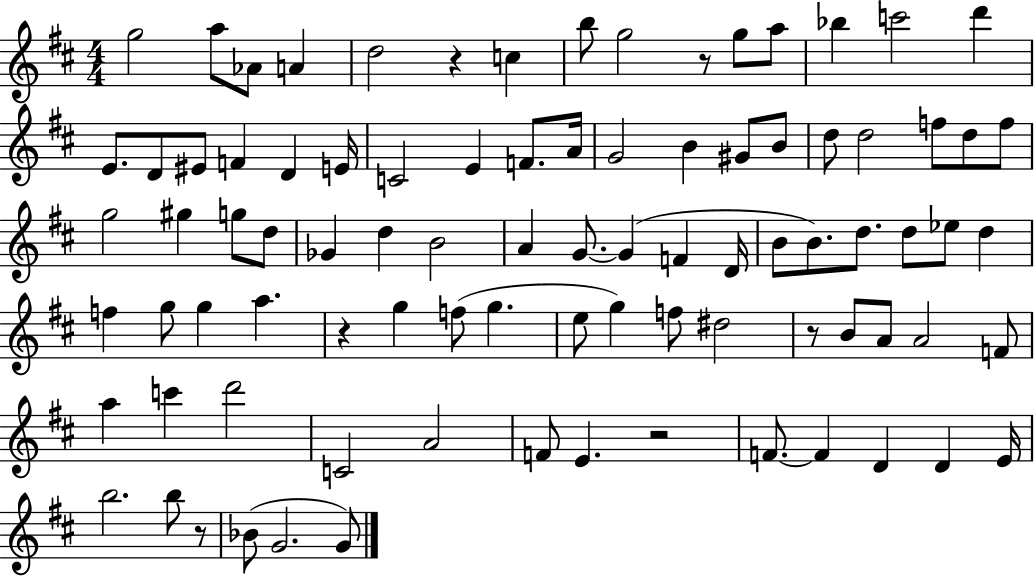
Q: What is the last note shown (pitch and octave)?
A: G4